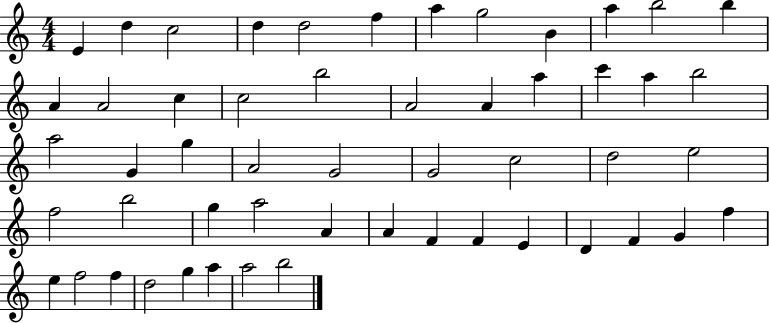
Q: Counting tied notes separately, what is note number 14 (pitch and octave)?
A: A4